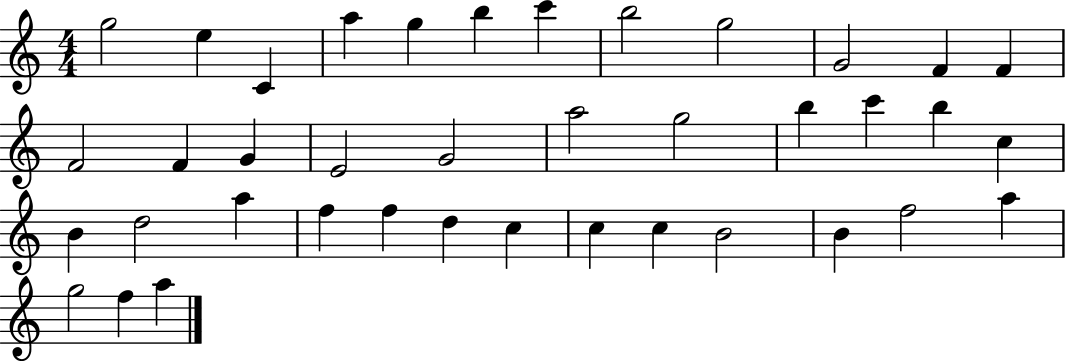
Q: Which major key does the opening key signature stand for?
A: C major